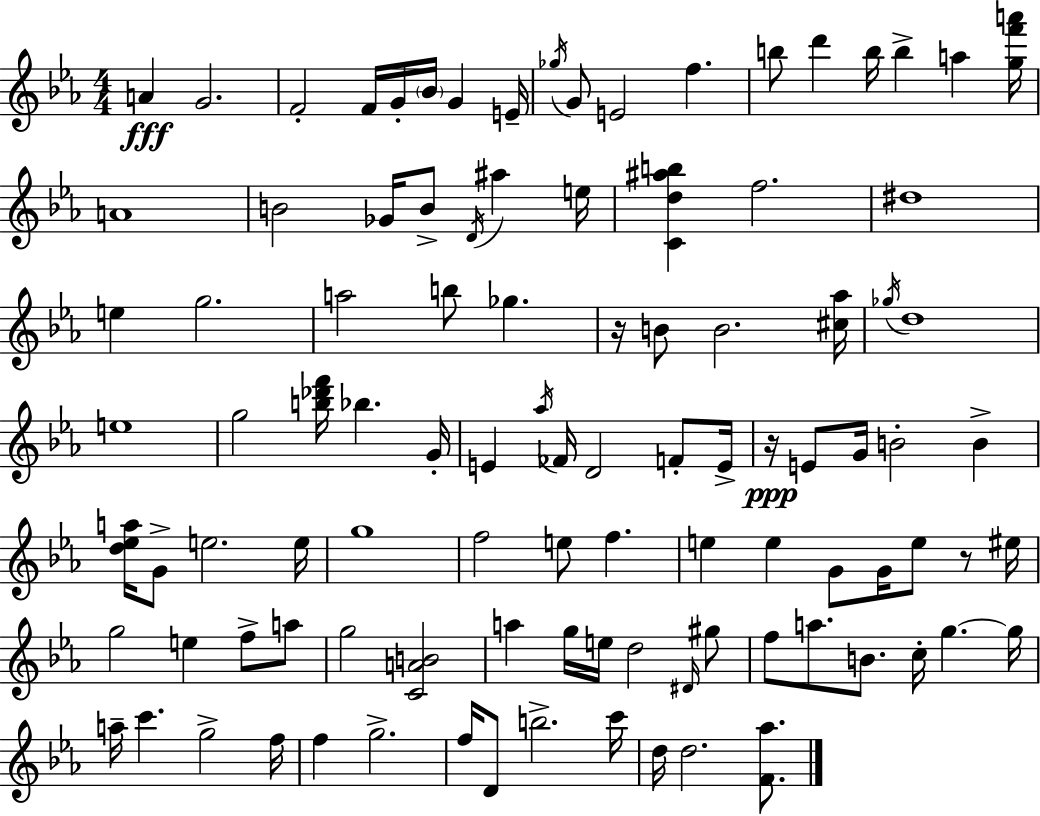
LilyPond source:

{
  \clef treble
  \numericTimeSignature
  \time 4/4
  \key c \minor
  a'4\fff g'2. | f'2-. f'16 g'16-. \parenthesize bes'16 g'4 e'16-- | \acciaccatura { ges''16 } g'8 e'2 f''4. | b''8 d'''4 b''16 b''4-> a''4 <g'' f''' a'''>16 | \break a'1 | b'2 ges'16 b'8-> \acciaccatura { d'16 } ais''4 e''16 | <c' d'' ais'' b''>4 f''2. | dis''1 | \break e''4 g''2. | a''2 b''8 ges''4. | r16 b'8 b'2. <cis'' aes''>16 | \acciaccatura { ges''16 } d''1 | \break e''1 | g''2 <b'' des''' f'''>16 bes''4. g'16-. | e'4 \acciaccatura { aes''16 } fes'16 d'2 f'8-. e'16-> | r16\ppp e'8 g'16 b'2-. b'4-> | \break <d'' ees'' a''>16 g'8-> e''2. e''16 | g''1 | f''2 e''8 f''4. | e''4 e''4 g'8 g'16 e''8 r8 eis''16 | \break g''2 e''4 f''8-> a''8 | g''2 <c' a' b'>2 | a''4 g''16 e''16 d''2 \grace { dis'16 } gis''8 | f''8 a''8. b'8. c''16-. g''4.~ g''16 | \break a''16-- c'''4. g''2-> f''16 | f''4 g''2.-> | f''16 d'8 b''2.-> c'''16 | d''16 d''2. <f' aes''>8. | \break \bar "|."
}